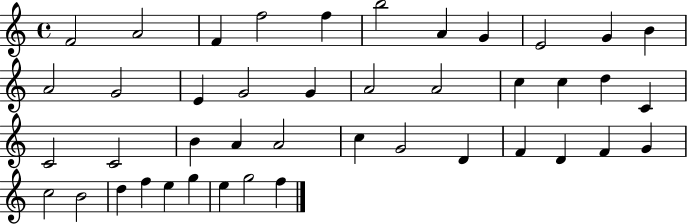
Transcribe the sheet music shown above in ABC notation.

X:1
T:
M:C
L:1/8
K:C
F4 A4 | F2 f4 f2 | b4 A2 G2 | E4 G2 B2 |
A4 G4 | E2 G4 G2 | A4 A4 | c2 c2 d2 C2 |
C4 C4 | B2 A2 A4 | c2 G4 D2 | F2 D2 F2 G2 |
c4 B4 | d2 f2 e2 g2 | e2 g4 f2 |]